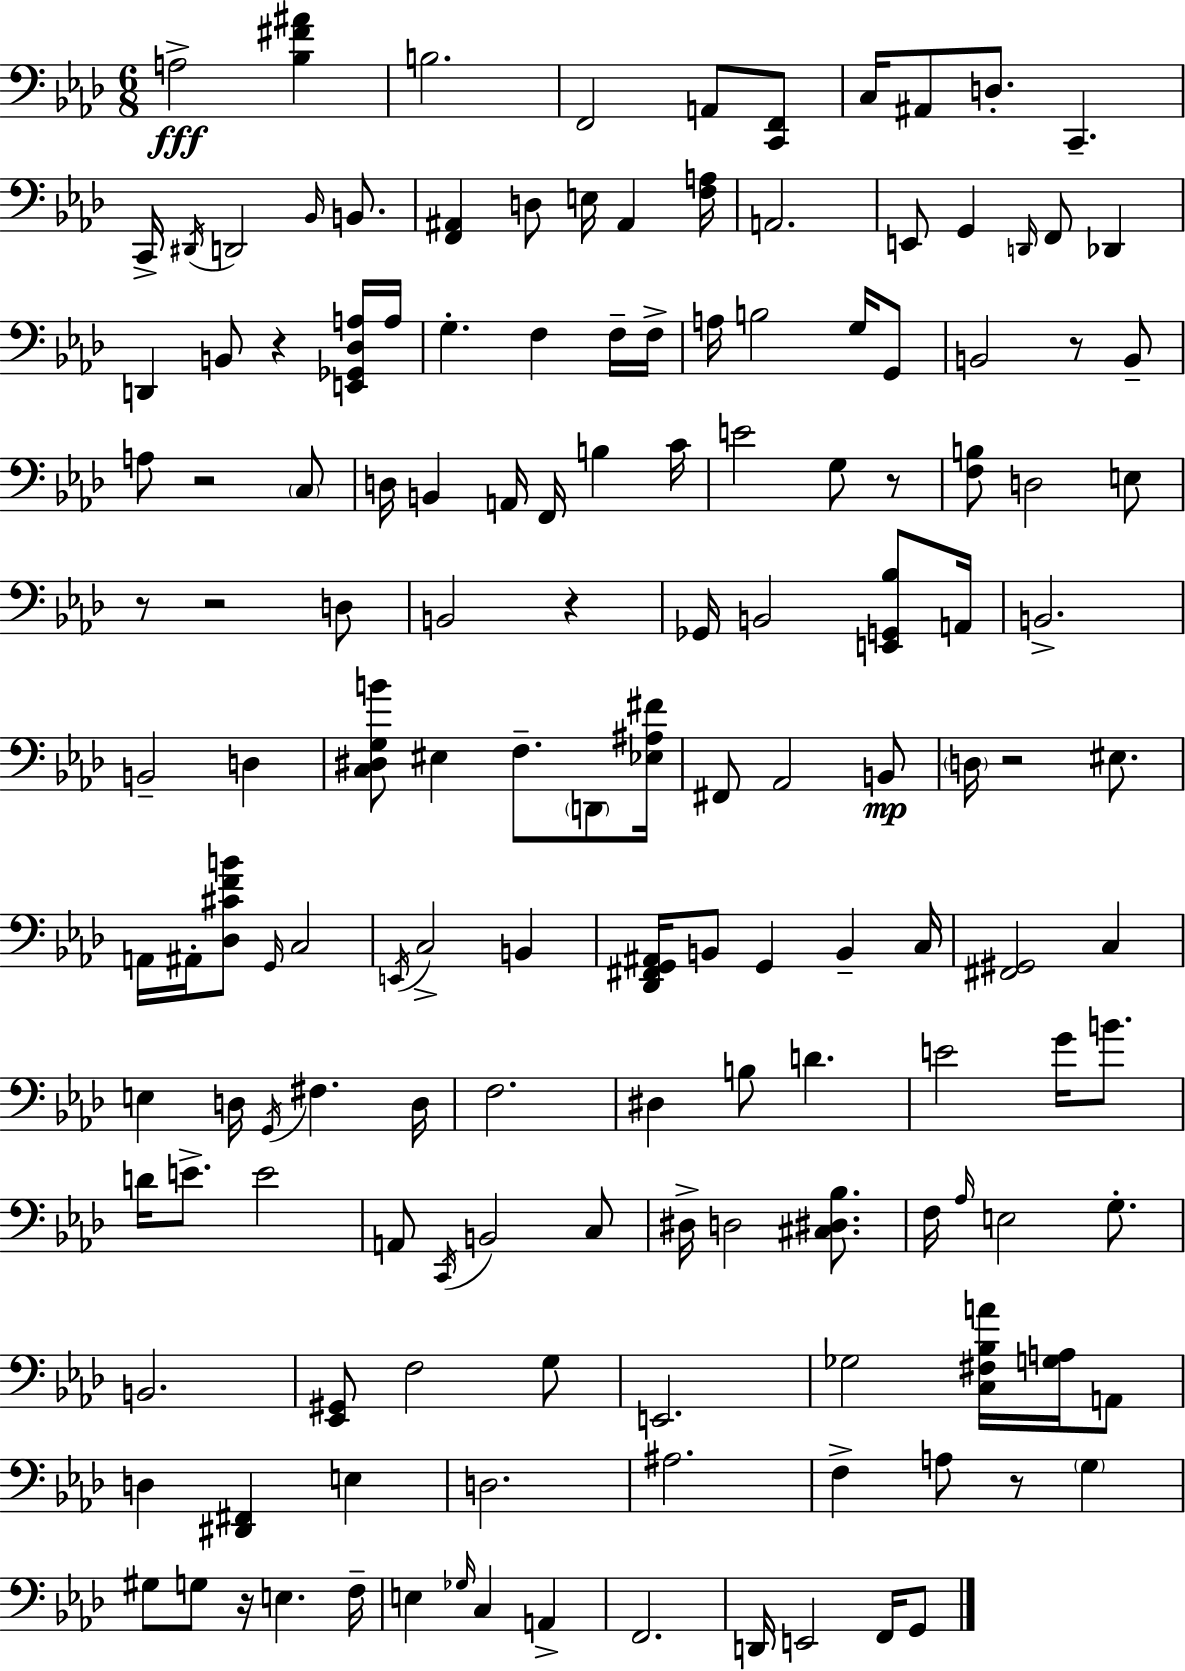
X:1
T:
M:6/8
L:1/8
K:Ab clef=bass
!fff!!accent!=A,4 [B,^F^A]2 | =B,6 | F,,4 =A,, [C,,F,,] | C,/2 ^A,, .=D,3/2 !tenuto!C,,3 |
!accent!C,,/2 {/^D,,/2} =D,,4 {B,,/2} =B,,3/2 | [F,,^A,,]2 =D, =E,/2 ^A,,2 [F,=A,]/2 | =A,,6 | =E,, G,,2 {=D,,/2} F,, _D,,2 |
=D,,2 =B,, z2 [=E,,_G,,_D,=A,]/2 =A,/2 | .G,3 F,2 !tenuto!F,/2 !accent!F,/2 | =A,/2 =B,4 G,/2 G,, | =B,,4 z !tenuto!=B,, |
=A, z4 C, | =D,/2 =B,,2 =A,,/2 F,,/2 =B,2 C/2 | =E4 G, z | [F,=B,] =D,4 =E, |
z z4 =D, | =B,,4 z2 | _G,,/2 =B,,4 [=E,,=G,,_B,] =A,,/2 | !accent!=B,,6 |
!tenuto!=B,,4 =D,2 | [C,^D,G,=B] ^E,2 !tenuto!F,3/2 =D,, [_E,^A,^F]/2 | ^F,, A,,4 !mp!=B,, | =D,/2 z4 ^E,3/2 |
=A,,/2 .^A,,/2 [D,^CF=B] {G,,/2} =C,4 | {/=E,,/2} !accent!C,4 =B,,2 | [D,,^F,,G,,^A,,]/2 =B,, G,,2 !tenuto!=B,,2 C,/2 | [^F,,^G,,]4 C,2 |
=E,2 =D,/2 {/G,,/2} ^F,3 =D,/2 | F,6 | ^D,2 =B, =D3 | =E4 G/2 =B3/2 |
=D/2 !accent!=E3/2 =E4 | =A,, {/C,,/2} =B,,4 C, | !accent!^D,/2 =D,4 [^C,^D,B,]3/2 | F,/2 {A,/2} =E,4 .G,3/2 |
=B,,6 | [E,,^G,,] F,4 =G, | =E,,6 | _G,4 [C,^F,B,=A]/2 [=G,=A,]/2 =A,, |
=D,2 [^D,,^F,,]2 =E,2 | =D,6 | ^A,6 | !accent!F,2 =A, z G,2 |
^G, =G, z/2 =E,3 !tenuto!F,/2 | =E,2 {_G,/2} C,2 !accent!=A,,2 | F,,6 | =D,,/2 =E,,4 F,,/2 G,, |]